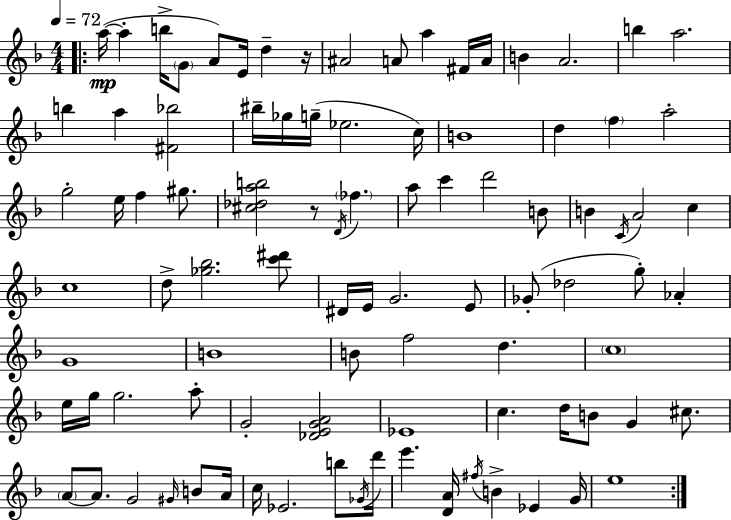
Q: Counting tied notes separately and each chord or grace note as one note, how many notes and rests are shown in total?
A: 93